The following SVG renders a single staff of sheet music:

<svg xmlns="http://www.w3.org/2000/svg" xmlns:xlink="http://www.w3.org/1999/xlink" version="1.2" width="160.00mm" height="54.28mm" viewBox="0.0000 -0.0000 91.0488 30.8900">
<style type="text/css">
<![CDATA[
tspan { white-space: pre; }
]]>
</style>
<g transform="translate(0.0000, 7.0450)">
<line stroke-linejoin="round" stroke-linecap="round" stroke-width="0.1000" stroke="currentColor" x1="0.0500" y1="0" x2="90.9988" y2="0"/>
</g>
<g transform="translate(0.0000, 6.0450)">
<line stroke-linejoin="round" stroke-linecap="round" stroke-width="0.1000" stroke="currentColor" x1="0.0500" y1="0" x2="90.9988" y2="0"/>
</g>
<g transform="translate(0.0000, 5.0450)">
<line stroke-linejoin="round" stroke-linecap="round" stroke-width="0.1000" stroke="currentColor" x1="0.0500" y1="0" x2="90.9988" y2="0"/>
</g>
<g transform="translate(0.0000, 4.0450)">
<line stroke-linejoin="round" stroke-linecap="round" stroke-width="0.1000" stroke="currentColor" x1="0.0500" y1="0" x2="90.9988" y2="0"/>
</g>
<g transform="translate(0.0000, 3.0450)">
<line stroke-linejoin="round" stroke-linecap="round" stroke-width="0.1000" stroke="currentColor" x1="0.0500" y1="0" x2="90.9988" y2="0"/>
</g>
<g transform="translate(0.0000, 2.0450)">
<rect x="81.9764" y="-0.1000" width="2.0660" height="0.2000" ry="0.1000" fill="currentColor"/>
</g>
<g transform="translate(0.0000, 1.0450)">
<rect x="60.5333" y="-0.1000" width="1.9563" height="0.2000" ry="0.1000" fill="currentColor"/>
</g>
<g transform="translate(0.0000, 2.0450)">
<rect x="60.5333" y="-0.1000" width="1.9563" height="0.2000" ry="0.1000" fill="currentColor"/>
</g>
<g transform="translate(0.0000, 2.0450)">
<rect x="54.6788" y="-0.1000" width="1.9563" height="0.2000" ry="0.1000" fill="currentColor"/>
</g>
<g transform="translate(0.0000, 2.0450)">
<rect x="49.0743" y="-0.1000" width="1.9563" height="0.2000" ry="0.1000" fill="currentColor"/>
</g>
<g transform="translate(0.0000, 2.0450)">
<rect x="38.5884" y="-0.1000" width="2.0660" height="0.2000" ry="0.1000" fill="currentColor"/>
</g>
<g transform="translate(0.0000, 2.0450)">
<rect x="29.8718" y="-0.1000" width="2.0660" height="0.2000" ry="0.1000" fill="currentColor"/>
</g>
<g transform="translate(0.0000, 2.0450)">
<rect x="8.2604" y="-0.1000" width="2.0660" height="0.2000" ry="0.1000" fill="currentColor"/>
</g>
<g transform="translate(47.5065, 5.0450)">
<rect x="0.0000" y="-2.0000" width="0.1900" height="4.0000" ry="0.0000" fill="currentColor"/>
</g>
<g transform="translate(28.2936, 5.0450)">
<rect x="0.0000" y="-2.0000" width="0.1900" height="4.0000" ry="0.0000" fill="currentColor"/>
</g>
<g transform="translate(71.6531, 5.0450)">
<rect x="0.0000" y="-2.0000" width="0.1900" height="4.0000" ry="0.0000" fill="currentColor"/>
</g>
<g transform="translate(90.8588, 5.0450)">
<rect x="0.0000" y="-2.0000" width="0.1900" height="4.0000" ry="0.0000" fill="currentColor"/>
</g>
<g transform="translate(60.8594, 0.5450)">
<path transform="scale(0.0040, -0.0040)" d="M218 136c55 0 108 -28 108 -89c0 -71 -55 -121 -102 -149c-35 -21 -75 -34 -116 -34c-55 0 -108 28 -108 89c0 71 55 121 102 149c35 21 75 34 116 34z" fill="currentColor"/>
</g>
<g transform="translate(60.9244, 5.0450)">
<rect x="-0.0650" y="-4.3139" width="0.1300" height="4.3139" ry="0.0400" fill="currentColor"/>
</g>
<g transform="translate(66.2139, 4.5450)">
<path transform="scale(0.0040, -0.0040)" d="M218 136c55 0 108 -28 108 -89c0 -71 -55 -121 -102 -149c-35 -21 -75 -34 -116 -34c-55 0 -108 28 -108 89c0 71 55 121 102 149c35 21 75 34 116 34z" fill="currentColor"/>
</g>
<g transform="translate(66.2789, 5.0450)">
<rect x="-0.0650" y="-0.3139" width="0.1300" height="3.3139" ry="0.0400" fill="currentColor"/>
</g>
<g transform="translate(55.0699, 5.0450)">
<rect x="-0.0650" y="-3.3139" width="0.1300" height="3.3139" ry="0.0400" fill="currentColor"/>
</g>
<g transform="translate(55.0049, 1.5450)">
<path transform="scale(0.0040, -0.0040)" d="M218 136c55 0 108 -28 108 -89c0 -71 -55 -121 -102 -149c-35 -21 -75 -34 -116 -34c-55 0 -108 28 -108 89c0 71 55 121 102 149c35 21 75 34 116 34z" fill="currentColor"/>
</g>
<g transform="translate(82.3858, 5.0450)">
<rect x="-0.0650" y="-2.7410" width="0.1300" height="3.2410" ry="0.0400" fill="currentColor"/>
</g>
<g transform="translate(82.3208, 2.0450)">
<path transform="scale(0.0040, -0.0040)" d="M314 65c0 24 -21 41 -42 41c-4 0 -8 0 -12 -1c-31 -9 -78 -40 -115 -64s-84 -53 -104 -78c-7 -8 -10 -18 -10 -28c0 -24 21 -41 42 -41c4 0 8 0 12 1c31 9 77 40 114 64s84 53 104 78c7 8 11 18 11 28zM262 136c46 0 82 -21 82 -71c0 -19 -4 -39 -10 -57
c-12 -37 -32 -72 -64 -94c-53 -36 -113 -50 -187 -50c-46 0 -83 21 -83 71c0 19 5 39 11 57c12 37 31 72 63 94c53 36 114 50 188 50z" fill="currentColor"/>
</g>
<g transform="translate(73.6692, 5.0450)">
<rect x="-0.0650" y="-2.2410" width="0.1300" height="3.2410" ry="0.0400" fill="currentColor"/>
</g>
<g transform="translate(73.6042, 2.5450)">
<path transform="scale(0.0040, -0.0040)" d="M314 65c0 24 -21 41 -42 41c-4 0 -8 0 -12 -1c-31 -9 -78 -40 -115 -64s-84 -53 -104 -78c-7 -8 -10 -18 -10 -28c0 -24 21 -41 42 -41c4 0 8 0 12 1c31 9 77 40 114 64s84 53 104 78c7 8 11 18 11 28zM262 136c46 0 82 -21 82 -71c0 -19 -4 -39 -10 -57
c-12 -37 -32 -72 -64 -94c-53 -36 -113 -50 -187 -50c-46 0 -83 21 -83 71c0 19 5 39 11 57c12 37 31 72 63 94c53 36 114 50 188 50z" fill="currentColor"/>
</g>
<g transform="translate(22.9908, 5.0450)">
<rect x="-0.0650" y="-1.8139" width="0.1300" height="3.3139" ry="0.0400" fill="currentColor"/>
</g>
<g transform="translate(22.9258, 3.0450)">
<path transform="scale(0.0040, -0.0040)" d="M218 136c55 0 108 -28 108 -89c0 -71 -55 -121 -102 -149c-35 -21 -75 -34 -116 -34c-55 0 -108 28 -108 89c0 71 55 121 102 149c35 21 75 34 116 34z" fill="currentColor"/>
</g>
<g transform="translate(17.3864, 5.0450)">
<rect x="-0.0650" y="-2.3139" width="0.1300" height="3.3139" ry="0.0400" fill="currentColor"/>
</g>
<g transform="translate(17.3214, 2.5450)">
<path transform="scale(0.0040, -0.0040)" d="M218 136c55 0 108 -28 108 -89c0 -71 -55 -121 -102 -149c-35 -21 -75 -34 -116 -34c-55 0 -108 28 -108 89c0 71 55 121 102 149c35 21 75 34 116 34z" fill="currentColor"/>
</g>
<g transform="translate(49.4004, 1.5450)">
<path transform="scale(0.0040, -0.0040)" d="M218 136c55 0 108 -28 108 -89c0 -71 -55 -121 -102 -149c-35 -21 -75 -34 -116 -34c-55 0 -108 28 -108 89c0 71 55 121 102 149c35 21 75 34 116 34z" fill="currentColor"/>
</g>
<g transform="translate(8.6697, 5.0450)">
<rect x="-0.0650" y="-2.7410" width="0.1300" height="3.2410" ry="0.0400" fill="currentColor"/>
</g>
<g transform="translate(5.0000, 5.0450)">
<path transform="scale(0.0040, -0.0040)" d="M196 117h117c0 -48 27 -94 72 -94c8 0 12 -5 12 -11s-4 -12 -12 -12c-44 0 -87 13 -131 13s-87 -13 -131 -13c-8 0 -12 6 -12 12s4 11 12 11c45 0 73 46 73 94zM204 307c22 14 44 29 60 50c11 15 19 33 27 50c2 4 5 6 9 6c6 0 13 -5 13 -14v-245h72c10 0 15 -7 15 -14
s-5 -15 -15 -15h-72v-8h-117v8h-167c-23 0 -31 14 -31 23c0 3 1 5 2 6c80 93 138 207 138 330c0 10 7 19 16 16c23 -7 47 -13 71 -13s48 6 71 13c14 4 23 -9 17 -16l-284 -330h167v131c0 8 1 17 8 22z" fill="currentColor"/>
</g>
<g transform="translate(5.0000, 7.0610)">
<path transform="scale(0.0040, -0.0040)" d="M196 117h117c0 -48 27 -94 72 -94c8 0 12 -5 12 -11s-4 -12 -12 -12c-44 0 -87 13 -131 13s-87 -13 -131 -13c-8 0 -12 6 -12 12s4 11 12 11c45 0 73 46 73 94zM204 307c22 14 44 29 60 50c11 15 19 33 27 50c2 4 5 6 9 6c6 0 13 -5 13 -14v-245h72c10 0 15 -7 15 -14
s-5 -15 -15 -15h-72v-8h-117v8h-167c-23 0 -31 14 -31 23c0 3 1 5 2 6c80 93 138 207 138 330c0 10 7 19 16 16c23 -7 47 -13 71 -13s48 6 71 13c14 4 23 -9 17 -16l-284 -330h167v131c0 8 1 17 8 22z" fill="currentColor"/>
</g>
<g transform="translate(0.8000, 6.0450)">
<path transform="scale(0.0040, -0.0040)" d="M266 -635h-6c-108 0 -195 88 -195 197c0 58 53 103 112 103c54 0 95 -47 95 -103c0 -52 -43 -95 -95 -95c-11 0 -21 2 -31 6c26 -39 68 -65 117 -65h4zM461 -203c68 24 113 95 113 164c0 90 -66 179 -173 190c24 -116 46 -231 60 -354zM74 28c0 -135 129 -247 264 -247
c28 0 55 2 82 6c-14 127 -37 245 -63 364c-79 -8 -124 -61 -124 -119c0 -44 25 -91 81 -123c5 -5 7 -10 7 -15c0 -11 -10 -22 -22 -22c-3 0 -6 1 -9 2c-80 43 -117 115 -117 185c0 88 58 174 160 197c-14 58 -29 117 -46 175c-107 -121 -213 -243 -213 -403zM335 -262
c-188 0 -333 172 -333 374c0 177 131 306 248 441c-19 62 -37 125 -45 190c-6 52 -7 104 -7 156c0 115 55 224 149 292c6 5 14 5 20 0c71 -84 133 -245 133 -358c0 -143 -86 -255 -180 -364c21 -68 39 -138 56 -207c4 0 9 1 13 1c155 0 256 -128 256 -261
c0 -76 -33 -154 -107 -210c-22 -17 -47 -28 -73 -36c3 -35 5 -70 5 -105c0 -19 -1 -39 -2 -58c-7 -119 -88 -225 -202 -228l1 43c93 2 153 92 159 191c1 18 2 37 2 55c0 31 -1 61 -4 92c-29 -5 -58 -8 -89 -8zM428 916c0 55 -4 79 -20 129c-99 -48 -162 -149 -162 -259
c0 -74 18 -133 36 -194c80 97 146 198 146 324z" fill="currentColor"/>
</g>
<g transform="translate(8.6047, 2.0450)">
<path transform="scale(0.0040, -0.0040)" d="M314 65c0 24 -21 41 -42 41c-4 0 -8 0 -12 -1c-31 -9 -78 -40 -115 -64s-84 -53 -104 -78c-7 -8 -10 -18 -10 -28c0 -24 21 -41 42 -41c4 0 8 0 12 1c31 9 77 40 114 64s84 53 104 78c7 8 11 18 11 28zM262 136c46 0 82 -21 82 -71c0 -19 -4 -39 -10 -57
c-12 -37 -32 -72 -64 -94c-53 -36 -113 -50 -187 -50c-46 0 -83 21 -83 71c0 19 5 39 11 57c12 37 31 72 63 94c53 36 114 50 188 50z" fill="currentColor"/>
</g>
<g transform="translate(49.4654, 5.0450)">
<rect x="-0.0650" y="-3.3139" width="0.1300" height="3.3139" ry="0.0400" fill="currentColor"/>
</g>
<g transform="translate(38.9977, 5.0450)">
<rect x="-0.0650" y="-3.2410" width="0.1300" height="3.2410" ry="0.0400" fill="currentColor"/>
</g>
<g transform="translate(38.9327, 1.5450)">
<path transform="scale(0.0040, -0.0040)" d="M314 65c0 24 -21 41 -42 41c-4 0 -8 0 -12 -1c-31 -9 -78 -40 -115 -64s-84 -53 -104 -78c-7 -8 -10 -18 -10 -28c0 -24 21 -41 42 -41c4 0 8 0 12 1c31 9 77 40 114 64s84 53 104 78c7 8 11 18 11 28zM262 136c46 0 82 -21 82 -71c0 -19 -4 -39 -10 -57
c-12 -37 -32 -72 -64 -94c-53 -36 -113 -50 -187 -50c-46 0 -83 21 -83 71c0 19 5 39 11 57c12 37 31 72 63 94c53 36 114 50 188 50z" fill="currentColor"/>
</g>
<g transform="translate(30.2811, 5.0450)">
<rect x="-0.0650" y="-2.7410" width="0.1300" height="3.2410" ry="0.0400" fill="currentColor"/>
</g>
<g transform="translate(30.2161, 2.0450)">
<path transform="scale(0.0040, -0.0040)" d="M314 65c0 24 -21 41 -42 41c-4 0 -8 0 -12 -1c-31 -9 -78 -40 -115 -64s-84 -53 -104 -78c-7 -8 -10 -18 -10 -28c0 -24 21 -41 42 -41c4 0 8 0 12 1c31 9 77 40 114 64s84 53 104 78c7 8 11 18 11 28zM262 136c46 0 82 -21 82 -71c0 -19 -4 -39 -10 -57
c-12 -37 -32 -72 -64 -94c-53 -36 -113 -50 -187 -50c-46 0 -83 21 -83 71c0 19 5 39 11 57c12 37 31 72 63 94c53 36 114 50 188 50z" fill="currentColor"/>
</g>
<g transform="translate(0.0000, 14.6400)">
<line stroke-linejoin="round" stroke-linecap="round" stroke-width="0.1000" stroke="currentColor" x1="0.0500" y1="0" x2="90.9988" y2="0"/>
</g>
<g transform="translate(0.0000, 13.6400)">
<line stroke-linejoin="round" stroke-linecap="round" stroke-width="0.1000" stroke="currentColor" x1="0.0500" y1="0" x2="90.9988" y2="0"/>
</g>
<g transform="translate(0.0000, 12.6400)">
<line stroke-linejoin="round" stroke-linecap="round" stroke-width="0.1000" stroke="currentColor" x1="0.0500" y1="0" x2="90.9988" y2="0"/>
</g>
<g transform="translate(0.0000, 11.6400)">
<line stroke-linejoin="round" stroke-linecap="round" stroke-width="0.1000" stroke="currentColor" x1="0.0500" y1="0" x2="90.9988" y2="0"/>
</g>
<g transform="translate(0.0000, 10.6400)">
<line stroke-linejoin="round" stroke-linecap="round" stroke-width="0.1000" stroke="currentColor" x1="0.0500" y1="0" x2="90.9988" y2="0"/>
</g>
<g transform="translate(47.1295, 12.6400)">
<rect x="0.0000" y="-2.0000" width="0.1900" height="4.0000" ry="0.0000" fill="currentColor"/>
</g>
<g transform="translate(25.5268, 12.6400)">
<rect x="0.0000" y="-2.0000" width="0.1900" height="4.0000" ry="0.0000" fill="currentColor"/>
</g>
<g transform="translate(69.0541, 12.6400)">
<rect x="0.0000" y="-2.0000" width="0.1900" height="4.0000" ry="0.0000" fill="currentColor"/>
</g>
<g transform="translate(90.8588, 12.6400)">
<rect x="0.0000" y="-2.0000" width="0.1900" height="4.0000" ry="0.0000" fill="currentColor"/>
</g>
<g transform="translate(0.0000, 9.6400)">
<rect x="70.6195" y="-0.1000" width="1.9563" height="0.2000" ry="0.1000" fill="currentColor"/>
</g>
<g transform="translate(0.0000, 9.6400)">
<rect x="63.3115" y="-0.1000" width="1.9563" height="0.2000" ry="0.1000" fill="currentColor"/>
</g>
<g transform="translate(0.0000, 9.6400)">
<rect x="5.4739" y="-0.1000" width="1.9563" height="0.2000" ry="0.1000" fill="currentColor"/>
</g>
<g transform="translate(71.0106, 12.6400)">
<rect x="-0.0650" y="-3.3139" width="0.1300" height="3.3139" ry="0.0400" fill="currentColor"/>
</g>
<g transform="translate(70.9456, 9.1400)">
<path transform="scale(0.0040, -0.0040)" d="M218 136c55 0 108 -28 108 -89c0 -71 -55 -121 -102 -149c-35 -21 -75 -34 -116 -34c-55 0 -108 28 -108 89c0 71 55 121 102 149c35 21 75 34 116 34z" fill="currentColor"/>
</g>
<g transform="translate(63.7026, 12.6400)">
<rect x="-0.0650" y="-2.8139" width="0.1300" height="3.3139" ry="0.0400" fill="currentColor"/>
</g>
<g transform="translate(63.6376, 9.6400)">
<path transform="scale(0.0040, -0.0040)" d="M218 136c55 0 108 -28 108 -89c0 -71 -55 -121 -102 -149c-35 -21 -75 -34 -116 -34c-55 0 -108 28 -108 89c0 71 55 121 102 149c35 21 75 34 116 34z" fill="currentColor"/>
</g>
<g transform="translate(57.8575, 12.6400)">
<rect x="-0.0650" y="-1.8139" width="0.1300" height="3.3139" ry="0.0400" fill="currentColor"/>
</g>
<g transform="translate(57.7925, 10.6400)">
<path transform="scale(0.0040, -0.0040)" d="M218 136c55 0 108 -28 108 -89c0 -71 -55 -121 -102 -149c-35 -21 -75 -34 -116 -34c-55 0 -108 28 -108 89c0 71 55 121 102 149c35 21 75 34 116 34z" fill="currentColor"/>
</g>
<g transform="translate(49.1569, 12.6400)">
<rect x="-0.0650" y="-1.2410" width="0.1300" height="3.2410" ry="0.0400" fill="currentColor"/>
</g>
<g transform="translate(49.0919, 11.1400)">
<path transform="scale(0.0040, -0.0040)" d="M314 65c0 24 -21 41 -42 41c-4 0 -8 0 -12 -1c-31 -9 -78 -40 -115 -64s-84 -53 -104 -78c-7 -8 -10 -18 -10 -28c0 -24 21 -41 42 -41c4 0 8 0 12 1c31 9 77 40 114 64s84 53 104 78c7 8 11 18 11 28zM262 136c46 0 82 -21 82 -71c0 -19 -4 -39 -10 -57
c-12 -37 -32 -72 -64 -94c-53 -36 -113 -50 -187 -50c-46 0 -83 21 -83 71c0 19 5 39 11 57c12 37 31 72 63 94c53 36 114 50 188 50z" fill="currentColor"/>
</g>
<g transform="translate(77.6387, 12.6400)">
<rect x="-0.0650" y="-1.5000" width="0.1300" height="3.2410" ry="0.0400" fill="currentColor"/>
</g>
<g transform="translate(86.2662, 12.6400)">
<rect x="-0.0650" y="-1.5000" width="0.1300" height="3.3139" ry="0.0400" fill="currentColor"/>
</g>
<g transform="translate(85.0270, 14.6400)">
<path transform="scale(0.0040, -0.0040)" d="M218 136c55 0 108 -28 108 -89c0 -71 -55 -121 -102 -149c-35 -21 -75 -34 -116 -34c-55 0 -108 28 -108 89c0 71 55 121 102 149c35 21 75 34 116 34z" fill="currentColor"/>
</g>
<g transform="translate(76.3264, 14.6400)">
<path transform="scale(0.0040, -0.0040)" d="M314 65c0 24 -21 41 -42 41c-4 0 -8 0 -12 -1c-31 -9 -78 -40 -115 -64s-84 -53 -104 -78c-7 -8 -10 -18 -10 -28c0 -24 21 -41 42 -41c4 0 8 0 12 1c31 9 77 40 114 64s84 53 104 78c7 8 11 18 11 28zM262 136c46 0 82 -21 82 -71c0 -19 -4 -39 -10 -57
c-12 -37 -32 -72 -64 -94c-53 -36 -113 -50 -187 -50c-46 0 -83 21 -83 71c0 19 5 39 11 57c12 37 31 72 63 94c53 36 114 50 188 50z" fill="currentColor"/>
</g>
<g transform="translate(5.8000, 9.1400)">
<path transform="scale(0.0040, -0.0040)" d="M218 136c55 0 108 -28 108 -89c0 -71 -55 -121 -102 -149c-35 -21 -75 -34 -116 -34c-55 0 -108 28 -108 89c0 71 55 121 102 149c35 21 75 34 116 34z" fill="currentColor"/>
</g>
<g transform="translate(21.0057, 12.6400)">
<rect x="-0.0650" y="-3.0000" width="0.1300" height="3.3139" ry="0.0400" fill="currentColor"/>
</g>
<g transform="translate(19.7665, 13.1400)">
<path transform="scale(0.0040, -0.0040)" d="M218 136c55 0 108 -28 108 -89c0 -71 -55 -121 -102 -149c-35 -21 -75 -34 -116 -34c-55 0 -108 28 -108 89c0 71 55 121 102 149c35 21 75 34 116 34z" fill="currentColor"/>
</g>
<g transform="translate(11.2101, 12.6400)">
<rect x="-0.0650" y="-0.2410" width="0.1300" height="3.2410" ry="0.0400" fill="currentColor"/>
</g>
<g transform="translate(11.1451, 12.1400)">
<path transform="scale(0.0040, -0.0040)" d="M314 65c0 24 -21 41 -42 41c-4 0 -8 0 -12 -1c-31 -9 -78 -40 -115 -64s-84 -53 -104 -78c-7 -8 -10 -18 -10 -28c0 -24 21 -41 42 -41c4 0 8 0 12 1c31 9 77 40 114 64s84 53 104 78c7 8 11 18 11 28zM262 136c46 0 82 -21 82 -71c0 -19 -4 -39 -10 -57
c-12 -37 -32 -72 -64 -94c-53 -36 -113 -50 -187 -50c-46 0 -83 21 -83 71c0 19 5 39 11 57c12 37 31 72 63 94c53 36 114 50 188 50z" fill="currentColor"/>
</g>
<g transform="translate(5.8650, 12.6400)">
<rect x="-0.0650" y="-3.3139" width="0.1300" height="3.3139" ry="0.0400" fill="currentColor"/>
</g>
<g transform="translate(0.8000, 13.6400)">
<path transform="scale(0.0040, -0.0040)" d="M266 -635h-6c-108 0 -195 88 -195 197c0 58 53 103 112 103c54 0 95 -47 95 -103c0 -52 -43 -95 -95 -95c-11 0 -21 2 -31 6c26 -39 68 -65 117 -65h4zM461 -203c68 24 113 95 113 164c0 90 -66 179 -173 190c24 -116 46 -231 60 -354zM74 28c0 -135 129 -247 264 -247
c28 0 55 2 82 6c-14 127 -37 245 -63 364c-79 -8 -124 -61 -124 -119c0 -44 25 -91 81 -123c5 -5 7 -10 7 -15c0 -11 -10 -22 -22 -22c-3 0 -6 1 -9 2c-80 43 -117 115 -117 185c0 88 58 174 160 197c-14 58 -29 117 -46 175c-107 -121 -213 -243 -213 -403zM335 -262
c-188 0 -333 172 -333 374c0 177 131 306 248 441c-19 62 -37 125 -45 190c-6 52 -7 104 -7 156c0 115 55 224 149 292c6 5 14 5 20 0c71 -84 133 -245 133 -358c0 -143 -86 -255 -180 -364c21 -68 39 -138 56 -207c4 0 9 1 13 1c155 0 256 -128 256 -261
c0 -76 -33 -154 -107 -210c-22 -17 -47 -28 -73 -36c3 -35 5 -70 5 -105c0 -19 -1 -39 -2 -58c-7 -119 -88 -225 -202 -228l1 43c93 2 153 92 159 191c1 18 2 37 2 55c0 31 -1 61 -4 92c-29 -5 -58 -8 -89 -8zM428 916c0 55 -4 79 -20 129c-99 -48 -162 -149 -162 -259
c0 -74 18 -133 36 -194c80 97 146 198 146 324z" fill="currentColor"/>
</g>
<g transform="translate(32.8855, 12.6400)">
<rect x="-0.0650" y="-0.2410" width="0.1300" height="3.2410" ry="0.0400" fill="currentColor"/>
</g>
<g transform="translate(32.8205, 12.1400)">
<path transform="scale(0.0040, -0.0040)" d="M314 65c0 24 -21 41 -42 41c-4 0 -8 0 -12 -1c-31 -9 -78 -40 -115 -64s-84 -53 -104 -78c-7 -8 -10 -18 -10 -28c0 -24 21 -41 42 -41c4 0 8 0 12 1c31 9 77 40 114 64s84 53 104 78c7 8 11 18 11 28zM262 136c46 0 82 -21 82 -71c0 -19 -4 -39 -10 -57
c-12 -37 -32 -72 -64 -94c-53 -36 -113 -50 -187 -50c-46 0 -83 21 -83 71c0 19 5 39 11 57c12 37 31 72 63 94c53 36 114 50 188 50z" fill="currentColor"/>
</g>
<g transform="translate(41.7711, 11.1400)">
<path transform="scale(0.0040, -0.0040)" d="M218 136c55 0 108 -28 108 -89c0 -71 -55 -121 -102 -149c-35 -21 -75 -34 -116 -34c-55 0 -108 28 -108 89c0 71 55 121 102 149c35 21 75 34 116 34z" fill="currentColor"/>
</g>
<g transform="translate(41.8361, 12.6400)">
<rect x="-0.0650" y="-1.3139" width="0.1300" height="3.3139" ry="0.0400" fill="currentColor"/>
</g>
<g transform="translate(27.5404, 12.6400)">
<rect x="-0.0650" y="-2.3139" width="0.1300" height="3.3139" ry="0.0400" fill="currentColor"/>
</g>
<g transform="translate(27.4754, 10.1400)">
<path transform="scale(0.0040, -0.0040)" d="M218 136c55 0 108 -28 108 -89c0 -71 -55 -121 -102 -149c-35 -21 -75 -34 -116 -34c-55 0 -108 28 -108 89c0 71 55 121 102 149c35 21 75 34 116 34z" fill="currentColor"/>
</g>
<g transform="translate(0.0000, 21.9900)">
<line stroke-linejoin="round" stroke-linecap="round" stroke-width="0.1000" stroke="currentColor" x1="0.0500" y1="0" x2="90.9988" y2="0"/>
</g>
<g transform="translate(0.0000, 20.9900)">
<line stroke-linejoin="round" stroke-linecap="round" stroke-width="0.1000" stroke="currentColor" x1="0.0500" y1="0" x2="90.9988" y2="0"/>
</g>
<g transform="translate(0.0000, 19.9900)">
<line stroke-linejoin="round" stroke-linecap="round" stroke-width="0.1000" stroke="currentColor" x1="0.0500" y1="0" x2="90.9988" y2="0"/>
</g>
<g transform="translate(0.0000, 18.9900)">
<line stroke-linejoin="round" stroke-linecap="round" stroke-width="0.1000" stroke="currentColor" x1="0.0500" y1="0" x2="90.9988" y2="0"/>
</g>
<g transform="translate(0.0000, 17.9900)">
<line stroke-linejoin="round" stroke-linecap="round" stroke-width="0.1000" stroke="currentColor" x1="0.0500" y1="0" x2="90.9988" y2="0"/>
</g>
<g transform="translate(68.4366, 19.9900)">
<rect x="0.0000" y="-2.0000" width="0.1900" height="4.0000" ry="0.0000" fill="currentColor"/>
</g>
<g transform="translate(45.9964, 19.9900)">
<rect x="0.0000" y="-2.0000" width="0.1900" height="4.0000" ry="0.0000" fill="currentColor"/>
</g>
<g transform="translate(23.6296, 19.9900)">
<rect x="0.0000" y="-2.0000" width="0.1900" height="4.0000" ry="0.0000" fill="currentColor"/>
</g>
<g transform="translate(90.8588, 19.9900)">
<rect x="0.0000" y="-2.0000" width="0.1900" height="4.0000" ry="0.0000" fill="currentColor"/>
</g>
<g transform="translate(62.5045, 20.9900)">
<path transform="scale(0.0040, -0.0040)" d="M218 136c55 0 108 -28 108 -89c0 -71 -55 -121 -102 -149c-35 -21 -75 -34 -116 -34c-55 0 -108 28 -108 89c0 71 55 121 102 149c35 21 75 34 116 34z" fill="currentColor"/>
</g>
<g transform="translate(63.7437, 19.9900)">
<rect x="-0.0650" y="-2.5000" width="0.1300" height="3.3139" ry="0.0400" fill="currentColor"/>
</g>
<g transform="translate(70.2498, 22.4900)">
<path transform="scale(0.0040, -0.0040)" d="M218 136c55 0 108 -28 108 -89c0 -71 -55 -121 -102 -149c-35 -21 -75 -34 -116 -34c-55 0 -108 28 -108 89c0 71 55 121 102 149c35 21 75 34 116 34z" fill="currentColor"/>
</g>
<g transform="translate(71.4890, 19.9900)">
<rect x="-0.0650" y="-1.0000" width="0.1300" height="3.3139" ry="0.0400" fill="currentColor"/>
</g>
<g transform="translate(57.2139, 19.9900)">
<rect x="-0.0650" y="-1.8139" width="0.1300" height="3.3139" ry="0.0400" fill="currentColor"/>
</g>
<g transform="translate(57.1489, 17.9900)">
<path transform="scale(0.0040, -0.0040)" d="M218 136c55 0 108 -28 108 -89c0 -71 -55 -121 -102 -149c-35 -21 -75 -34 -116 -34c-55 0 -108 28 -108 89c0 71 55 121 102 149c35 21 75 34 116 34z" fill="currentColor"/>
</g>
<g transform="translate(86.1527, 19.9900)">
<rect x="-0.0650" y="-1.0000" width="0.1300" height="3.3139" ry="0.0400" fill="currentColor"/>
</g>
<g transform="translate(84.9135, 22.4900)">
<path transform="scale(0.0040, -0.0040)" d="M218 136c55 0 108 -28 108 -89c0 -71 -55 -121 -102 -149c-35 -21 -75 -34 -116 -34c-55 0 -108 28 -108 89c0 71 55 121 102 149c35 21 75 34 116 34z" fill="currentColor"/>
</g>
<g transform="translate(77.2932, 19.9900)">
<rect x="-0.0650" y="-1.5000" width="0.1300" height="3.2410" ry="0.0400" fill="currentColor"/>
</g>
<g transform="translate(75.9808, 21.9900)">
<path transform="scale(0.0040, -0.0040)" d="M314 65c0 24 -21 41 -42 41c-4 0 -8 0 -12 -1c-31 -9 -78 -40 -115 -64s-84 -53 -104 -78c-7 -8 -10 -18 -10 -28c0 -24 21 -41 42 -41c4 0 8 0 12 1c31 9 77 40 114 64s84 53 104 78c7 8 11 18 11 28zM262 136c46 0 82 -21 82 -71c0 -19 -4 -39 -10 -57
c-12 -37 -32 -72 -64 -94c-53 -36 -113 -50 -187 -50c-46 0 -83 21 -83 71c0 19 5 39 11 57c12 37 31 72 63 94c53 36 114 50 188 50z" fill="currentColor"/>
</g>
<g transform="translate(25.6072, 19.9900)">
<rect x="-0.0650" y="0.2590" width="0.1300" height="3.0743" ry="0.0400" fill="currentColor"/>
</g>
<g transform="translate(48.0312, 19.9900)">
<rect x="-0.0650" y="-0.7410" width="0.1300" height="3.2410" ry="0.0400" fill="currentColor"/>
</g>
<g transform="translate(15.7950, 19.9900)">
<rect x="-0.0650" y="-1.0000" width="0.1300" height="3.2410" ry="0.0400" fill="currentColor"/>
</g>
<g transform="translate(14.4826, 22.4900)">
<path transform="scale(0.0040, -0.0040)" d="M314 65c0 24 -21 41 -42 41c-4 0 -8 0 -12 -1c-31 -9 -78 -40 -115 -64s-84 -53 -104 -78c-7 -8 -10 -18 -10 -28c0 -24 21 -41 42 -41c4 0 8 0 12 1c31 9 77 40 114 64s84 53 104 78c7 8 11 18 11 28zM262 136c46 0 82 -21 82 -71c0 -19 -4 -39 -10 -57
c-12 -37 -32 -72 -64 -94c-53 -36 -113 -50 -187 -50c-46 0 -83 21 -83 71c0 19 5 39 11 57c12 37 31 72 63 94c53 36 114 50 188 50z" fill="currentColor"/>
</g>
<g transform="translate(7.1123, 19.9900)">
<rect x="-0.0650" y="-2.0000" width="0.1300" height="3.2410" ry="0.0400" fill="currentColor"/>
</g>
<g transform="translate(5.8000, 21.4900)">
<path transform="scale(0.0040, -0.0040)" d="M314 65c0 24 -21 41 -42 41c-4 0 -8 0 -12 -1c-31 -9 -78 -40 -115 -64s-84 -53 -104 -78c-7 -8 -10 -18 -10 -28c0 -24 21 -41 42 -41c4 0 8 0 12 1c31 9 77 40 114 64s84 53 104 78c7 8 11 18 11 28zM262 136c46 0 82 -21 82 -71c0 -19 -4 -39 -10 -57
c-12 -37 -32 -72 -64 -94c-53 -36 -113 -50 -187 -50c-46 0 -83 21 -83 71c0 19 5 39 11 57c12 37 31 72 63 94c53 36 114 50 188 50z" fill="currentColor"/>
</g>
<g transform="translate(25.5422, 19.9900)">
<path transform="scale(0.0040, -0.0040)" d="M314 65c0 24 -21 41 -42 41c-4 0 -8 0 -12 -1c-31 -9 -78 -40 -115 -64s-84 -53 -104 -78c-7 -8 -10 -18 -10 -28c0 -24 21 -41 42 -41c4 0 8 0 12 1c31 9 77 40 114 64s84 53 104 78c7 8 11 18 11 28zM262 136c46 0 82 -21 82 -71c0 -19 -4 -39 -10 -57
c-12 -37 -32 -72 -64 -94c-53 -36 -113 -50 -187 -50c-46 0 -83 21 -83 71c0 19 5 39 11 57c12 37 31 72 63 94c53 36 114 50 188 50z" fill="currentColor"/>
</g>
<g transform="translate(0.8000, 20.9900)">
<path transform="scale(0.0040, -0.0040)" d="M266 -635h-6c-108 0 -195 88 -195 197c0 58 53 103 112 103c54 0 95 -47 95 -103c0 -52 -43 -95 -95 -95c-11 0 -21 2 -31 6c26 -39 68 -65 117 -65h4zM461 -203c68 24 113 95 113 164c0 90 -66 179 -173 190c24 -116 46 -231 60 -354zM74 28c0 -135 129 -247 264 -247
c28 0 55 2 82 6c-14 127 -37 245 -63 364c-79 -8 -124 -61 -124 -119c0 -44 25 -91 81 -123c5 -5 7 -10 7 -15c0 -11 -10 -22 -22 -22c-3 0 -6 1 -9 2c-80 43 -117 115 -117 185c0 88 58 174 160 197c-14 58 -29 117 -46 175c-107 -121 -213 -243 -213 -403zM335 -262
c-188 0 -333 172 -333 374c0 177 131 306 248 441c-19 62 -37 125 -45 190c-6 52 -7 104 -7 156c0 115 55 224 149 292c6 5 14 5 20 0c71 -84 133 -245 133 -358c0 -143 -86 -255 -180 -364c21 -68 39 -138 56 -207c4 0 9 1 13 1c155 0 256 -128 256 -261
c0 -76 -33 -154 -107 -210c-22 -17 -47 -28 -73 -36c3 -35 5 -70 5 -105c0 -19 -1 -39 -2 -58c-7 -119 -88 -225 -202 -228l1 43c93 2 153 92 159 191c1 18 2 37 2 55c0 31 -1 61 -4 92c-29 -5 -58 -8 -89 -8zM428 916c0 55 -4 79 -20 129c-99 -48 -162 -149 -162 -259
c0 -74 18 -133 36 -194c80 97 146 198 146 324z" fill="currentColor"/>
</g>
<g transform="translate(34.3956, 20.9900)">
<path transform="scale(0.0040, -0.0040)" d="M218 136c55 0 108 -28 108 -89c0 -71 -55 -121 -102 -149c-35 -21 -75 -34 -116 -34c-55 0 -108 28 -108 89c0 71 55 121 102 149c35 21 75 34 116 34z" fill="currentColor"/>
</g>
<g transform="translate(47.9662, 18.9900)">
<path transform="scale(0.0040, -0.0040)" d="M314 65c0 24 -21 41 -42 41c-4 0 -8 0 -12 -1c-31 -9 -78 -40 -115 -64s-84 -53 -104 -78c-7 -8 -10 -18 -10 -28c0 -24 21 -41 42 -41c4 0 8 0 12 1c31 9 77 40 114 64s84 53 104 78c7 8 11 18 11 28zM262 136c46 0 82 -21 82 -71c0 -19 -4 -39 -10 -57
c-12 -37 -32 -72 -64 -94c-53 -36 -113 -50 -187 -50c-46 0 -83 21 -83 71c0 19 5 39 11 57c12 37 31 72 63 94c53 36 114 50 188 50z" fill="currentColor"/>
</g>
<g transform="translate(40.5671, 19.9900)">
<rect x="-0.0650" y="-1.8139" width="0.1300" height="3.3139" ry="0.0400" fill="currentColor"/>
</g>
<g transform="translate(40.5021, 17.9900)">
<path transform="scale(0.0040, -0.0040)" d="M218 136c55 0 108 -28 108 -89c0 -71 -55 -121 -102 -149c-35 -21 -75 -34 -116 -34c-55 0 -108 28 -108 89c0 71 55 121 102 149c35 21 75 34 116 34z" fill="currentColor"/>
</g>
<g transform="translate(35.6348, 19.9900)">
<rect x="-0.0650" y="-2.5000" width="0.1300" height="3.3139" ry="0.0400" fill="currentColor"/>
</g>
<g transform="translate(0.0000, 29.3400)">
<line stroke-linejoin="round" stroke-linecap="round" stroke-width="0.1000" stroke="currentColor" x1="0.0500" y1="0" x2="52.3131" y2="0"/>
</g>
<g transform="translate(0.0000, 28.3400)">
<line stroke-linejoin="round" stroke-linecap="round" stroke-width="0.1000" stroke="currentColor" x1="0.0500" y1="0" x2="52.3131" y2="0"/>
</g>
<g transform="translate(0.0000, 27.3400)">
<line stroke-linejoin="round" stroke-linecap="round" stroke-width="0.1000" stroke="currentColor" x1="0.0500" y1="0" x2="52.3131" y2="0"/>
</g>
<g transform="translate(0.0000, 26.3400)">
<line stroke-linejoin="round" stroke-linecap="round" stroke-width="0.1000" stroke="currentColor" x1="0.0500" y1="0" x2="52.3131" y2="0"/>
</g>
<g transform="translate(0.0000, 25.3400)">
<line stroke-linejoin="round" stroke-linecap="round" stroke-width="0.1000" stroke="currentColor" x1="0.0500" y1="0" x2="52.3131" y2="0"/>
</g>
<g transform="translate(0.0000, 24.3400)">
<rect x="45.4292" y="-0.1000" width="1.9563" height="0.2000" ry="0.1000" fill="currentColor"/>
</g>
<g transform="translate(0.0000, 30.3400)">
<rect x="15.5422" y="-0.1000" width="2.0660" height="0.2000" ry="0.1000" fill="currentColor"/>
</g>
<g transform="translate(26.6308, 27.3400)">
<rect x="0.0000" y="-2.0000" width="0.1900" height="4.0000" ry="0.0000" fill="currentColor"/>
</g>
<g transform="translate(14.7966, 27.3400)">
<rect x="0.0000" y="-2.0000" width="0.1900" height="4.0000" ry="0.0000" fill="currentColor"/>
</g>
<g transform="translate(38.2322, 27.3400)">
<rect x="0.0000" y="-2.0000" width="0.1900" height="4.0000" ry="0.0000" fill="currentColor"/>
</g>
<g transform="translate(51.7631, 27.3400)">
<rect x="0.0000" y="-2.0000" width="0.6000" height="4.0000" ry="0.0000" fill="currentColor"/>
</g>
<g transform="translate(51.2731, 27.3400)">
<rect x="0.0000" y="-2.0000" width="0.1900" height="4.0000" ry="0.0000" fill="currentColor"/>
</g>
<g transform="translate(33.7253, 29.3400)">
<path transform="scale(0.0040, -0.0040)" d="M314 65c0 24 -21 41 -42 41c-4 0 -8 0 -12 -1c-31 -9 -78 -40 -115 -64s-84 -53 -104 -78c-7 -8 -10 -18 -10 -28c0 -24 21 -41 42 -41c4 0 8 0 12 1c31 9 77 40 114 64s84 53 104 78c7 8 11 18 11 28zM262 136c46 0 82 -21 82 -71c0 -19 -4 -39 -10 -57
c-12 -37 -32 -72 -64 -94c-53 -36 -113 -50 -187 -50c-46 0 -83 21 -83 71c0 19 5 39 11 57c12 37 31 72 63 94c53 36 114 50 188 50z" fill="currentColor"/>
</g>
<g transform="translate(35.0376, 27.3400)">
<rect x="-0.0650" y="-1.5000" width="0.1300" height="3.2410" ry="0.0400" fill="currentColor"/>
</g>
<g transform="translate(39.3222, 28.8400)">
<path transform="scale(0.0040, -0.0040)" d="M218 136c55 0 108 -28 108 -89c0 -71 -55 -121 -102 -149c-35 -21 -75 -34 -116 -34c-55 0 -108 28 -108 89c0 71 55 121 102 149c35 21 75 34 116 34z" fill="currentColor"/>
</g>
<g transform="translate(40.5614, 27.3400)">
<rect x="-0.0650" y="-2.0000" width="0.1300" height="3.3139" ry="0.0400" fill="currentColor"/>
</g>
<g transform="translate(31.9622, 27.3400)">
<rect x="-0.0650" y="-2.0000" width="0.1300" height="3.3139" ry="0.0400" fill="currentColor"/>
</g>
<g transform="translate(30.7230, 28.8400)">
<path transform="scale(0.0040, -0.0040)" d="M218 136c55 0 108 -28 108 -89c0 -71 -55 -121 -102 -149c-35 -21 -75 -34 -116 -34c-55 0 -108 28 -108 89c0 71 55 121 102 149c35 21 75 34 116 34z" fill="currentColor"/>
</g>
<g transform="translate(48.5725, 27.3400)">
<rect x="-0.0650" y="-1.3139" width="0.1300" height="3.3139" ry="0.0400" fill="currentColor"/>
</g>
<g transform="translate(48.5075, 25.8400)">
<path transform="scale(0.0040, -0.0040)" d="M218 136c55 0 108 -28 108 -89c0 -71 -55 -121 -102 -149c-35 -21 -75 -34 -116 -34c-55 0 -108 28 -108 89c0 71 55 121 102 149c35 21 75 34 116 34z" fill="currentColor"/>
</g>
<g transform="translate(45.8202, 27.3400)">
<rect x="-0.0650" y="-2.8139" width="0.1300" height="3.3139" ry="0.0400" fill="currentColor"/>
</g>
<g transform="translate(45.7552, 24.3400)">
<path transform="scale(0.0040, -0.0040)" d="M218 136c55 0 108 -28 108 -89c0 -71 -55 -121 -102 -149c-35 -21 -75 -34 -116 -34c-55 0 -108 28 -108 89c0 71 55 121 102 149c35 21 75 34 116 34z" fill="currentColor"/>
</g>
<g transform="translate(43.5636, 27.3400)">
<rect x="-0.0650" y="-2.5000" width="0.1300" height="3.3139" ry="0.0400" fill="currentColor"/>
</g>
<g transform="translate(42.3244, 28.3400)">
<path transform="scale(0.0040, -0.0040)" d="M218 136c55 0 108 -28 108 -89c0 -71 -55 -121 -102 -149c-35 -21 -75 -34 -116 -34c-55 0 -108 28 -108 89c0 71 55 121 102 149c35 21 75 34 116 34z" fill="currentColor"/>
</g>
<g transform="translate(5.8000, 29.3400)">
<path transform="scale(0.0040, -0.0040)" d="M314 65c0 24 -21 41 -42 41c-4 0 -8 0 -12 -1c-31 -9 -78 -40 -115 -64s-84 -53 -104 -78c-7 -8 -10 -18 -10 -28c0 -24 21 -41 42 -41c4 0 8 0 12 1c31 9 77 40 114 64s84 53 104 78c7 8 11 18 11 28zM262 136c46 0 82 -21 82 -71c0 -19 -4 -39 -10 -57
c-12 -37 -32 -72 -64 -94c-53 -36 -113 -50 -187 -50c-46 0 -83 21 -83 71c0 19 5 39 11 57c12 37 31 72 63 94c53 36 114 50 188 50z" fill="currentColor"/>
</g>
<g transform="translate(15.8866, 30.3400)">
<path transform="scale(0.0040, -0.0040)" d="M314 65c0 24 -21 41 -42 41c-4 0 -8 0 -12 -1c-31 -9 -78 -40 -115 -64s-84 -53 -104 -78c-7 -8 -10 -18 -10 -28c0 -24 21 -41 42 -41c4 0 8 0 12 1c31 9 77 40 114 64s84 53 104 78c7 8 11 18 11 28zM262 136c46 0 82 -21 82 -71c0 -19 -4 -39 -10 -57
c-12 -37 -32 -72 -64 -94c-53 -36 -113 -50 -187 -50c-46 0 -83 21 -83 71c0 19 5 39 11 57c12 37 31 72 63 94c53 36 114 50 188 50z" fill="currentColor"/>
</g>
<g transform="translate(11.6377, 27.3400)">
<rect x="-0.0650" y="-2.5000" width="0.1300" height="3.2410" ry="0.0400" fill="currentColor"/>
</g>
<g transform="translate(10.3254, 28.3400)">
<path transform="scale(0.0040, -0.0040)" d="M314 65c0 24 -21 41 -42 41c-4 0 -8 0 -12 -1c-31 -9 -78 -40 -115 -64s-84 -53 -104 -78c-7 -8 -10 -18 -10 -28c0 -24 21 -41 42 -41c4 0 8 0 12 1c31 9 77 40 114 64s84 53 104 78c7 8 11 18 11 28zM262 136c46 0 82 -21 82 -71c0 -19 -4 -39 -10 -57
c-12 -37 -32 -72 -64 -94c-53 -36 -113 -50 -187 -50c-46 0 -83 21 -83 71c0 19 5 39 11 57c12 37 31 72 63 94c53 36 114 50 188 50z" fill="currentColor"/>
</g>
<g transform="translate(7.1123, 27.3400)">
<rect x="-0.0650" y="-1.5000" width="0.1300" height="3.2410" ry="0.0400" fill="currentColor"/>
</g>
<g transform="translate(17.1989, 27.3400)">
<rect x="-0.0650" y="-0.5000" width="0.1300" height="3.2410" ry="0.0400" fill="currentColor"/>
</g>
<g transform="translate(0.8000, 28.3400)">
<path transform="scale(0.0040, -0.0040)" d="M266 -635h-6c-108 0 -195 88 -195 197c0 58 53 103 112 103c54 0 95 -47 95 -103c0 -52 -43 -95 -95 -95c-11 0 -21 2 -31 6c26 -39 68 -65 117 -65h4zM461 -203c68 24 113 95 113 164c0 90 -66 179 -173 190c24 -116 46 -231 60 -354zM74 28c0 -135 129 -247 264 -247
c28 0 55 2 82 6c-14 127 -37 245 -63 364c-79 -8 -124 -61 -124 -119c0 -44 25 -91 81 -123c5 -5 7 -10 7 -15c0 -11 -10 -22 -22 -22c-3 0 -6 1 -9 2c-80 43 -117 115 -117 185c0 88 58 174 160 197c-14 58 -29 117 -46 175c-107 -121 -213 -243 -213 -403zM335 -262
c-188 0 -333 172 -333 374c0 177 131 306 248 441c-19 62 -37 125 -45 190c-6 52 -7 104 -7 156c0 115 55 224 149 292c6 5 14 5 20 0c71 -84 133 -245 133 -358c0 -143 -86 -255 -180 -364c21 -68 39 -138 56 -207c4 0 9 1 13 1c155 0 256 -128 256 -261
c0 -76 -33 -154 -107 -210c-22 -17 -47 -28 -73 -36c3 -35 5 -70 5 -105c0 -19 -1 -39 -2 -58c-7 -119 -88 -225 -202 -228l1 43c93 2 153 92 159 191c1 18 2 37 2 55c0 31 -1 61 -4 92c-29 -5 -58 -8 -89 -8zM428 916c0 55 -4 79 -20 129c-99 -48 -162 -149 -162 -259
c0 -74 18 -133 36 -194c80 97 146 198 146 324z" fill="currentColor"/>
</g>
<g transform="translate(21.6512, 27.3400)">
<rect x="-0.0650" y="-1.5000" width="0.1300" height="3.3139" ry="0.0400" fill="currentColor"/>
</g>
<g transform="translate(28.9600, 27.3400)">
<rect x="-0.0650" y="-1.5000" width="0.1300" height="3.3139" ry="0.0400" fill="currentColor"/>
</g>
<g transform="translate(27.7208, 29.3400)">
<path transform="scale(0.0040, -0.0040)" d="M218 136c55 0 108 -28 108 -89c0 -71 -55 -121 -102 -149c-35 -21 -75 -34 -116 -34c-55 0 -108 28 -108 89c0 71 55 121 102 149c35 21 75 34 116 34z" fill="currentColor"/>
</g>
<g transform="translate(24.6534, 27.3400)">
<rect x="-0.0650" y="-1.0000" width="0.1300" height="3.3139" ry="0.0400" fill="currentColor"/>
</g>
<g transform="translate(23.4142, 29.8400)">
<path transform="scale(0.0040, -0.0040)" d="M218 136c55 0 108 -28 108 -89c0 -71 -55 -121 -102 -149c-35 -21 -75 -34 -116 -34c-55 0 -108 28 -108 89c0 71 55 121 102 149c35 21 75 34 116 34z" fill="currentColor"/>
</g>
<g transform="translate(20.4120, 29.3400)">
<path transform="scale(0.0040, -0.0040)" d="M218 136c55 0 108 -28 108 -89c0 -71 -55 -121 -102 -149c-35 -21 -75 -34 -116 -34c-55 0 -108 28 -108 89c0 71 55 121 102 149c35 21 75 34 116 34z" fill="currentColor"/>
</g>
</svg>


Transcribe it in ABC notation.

X:1
T:
M:4/4
L:1/8
K:C
a4 g2 f2 | a4 b4 | b2 b2 d'2 c2 | g4 a4 |
b2 c4 A2 | g2 c4 e2 | e4 f2 a2 | b2 E4 E2 |
F4 D4 | B4 G2 f2 | d4 f2 G2 | D2 E4 D2 |
E4 G4 | C4 E2 D2 | E2 F2 E4 | F2 G2 a2 e2 |]